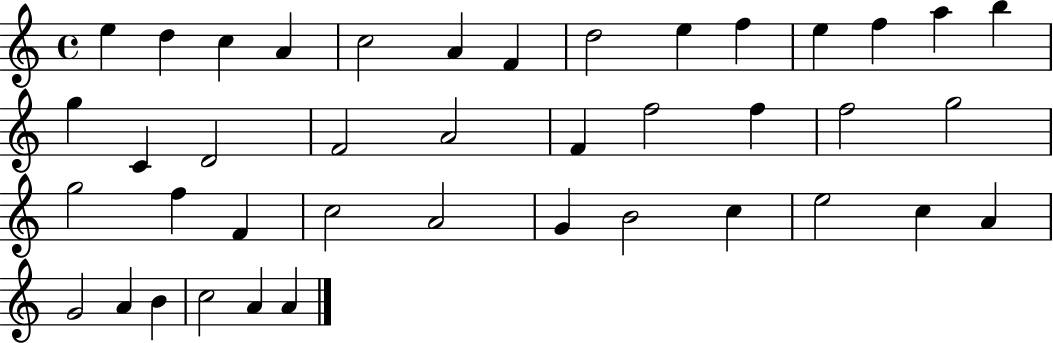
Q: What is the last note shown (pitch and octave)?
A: A4